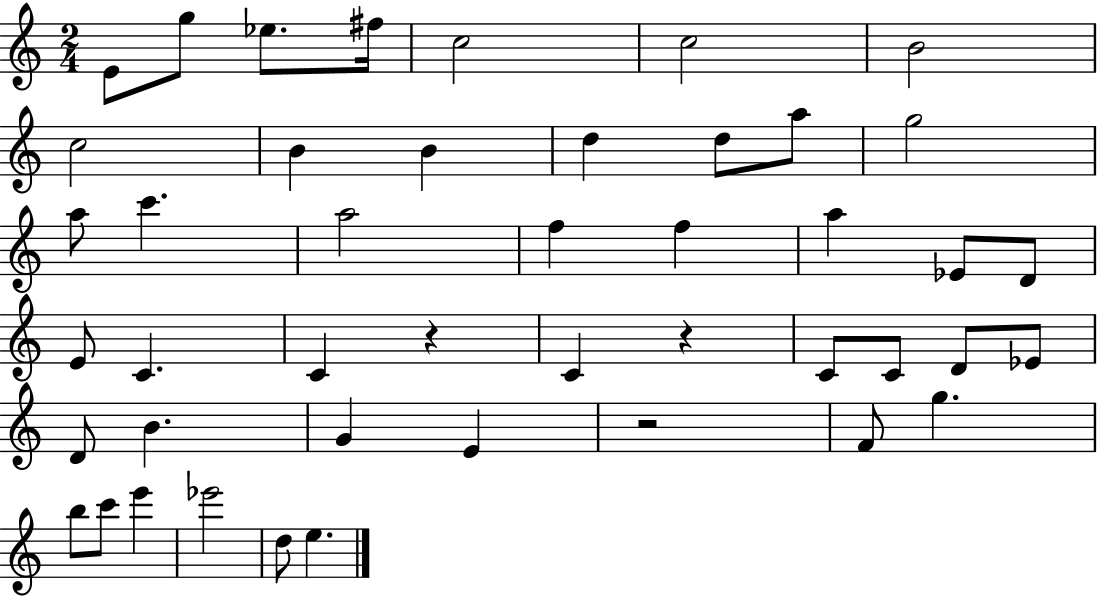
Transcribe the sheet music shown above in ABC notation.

X:1
T:
M:2/4
L:1/8
K:C
E g _e3/2 ^f/2 | c4 | c4 | B4 |
c4 | B2 B2 | d2 d a | g4 |
a c'3 | a4 | f2 f2 | a2 _E D |
E C3 | C2 z2 | C2 z2 | C C D _E |
D B3 | G2 E2 | z4 | F g3 |
b c' e'2 | _e'4 | d e3 |]